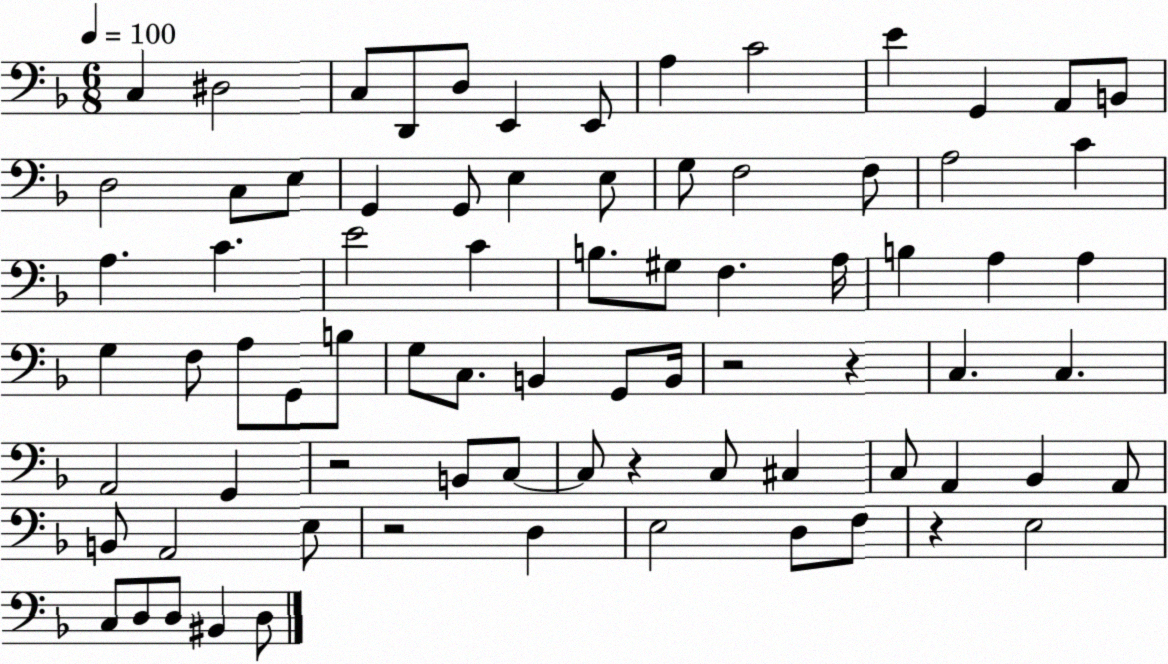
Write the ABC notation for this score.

X:1
T:
M:6/8
L:1/8
Q:1/4=100
K:F clef=bass
C,2 ^D,4 | C, D,, D, E,,2 E,, | A,2 C4 | E2 G,,2 A,, =B,, |
D,4 C, E, | G,,2 G,, E,2 E, | G, F,4 F, | A,4 C2 |
A,3 C3 | E4 C2 | =B,3/2 ^G, F,3 A,/2 | =B,2 A,2 A,2 |
G,2 F, A, G,, =B, | G, C,3/2 =B,,2 G,, =B,,/2 | z4 z2 | C,3 C,3 |
A,,4 G,,2 | z4 =B,, C,- | C, z2 C, ^C,2 | C, A,,2 B,,2 A,, |
=B,, A,,4 E, | z4 D,2 | E,4 D, F, | z2 E,4 |
C, D, D, ^B,,2 D, |]